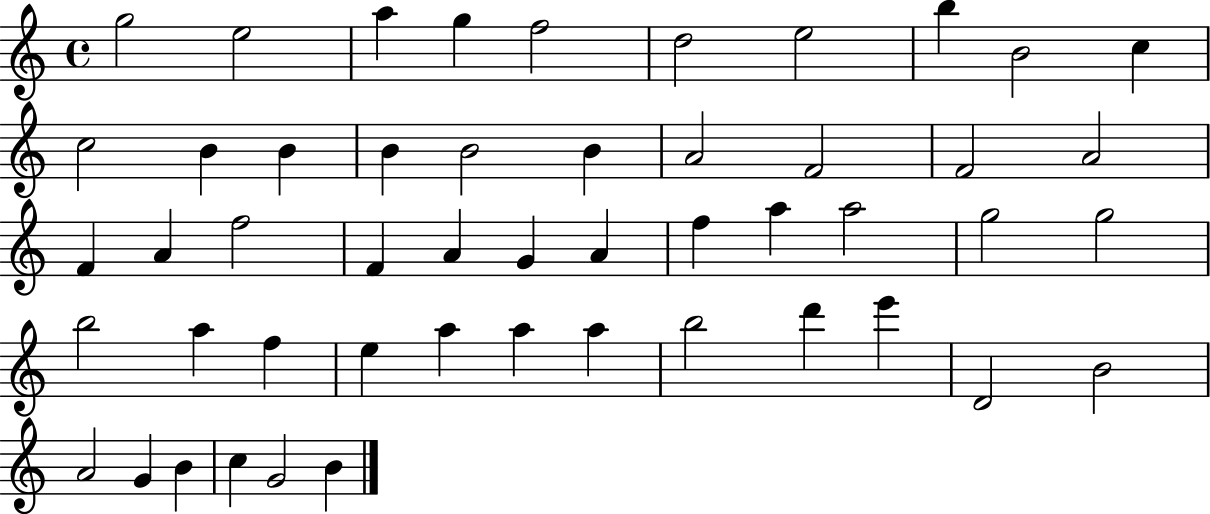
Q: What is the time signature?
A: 4/4